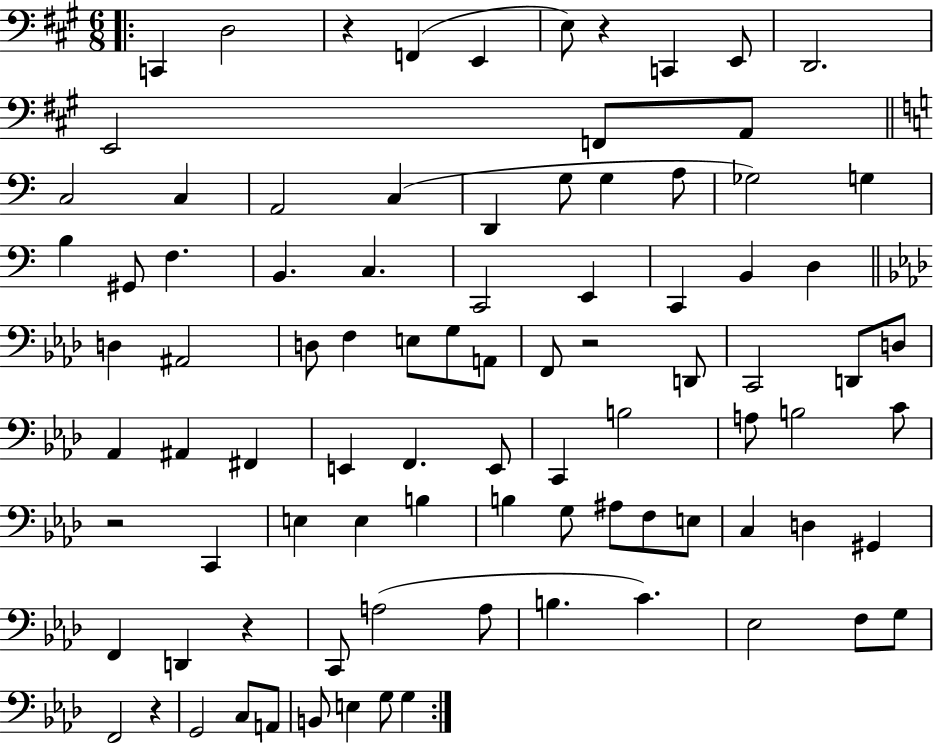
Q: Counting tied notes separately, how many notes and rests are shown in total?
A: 90